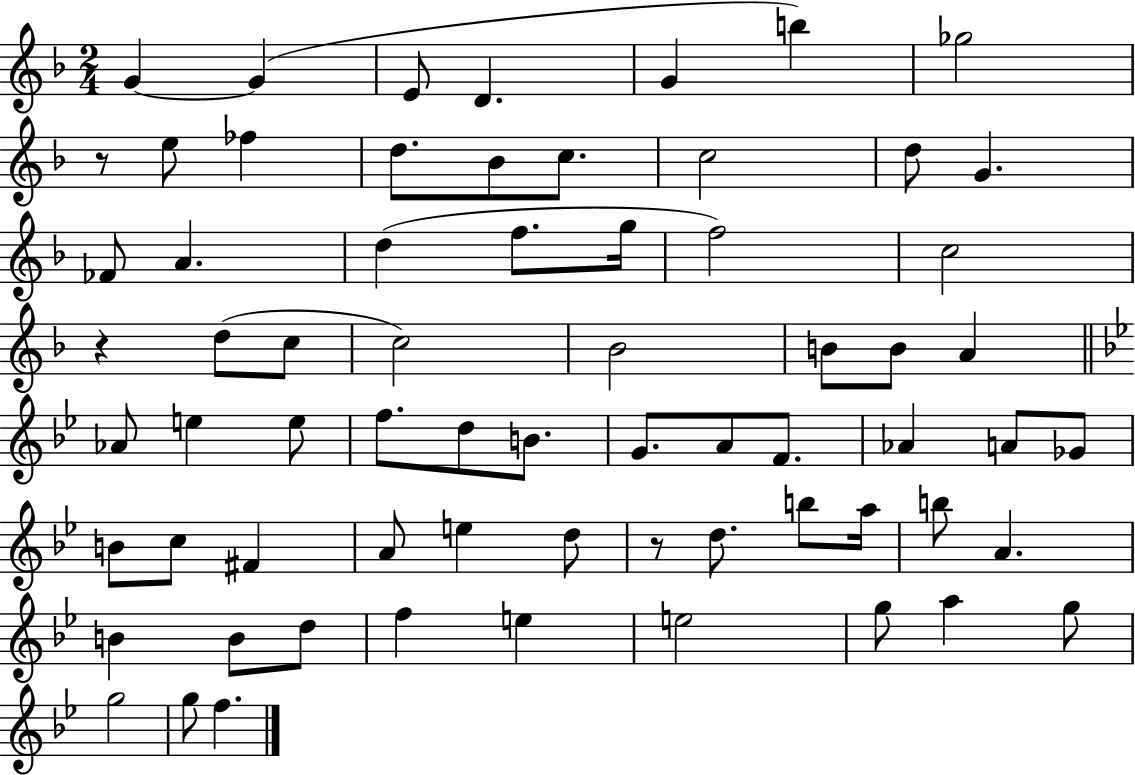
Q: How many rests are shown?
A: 3